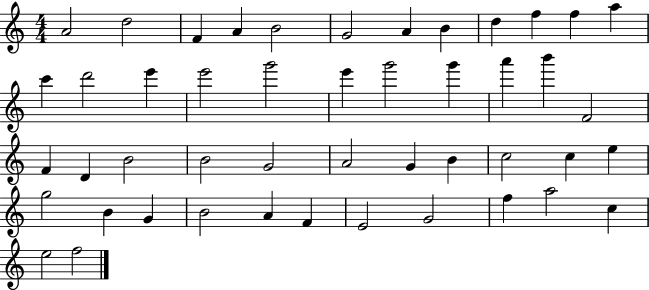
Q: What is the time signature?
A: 4/4